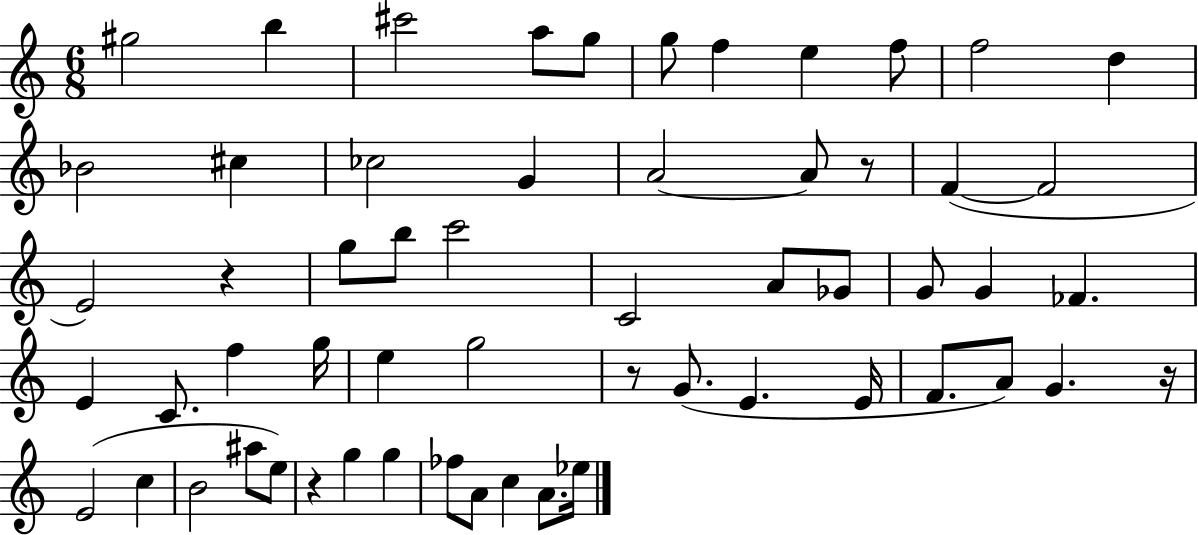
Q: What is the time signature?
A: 6/8